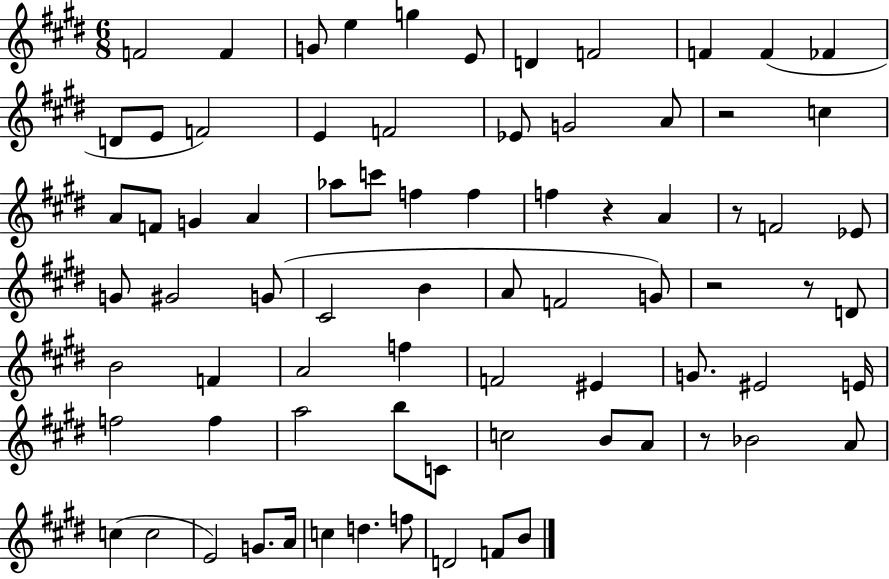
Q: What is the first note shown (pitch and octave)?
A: F4